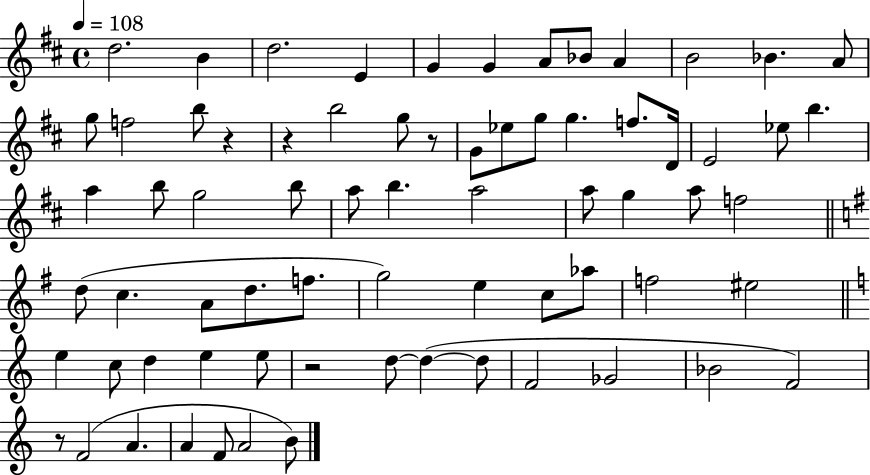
{
  \clef treble
  \time 4/4
  \defaultTimeSignature
  \key d \major
  \tempo 4 = 108
  d''2. b'4 | d''2. e'4 | g'4 g'4 a'8 bes'8 a'4 | b'2 bes'4. a'8 | \break g''8 f''2 b''8 r4 | r4 b''2 g''8 r8 | g'8 ees''8 g''8 g''4. f''8. d'16 | e'2 ees''8 b''4. | \break a''4 b''8 g''2 b''8 | a''8 b''4. a''2 | a''8 g''4 a''8 f''2 | \bar "||" \break \key e \minor d''8( c''4. a'8 d''8. f''8. | g''2) e''4 c''8 aes''8 | f''2 eis''2 | \bar "||" \break \key a \minor e''4 c''8 d''4 e''4 e''8 | r2 d''8~ d''4~( d''8 | f'2 ges'2 | bes'2 f'2) | \break r8 f'2( a'4. | a'4 f'8 a'2 b'8) | \bar "|."
}